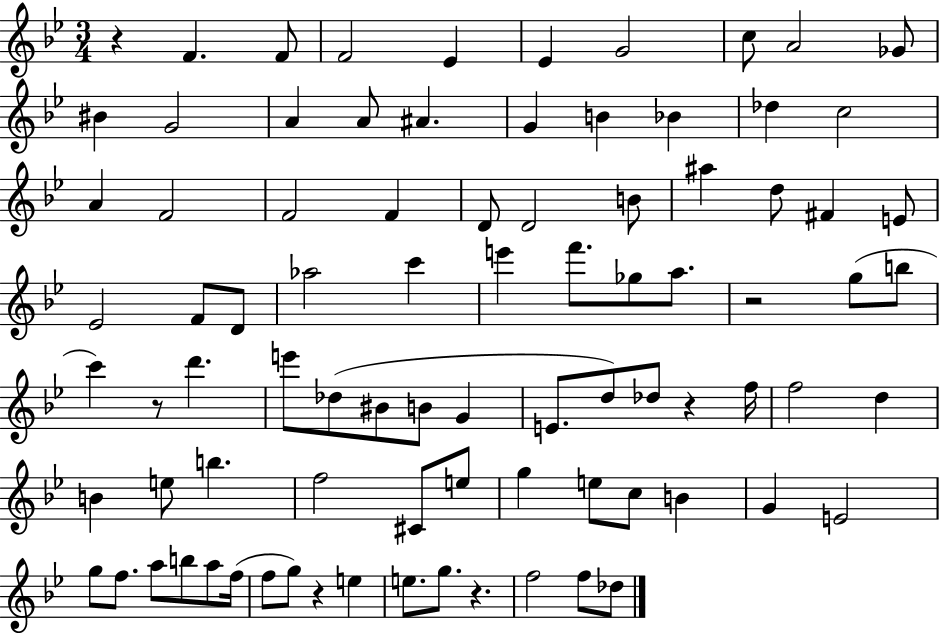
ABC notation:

X:1
T:
M:3/4
L:1/8
K:Bb
z2 F3 F | F4 E2 | E2 G4 | c A4 _G |
^B2 G4 | A2 A ^A3 | G2 =B2 _B2 | _d2 c4 |
A2 F4 | F4 F2 | D D4 =B | ^a2 d ^F2 =E |
E4 F D | _a4 c'2 | =e'2 f'3/2 _g a3/2 | z4 (g =b |
c'2) z d'3 | =e' (_d ^B =B G2 | =E3/2 d) _d z2 f/2 | f4 d2 |
=B2 =e =b3 | f4 ^C =e | g2 =e c =B2 | G2 =E4 |
g f3/2 a =b a (f/2 | f g) z2 =e2 | =e3/2 g3/2 z3 | f4 f _d |]